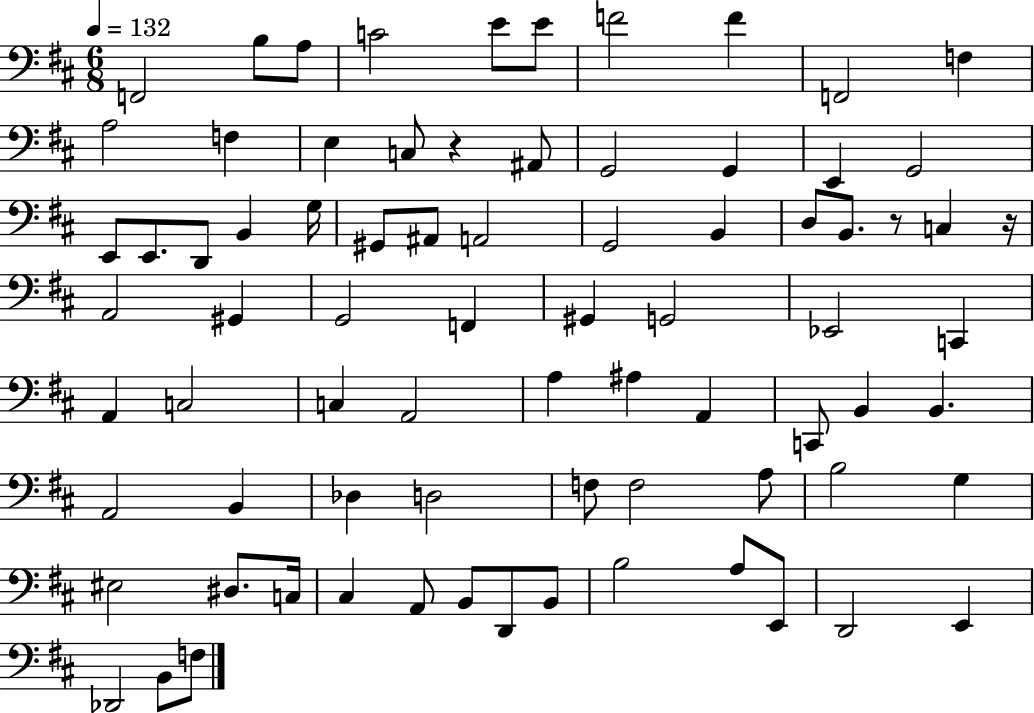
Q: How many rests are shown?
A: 3